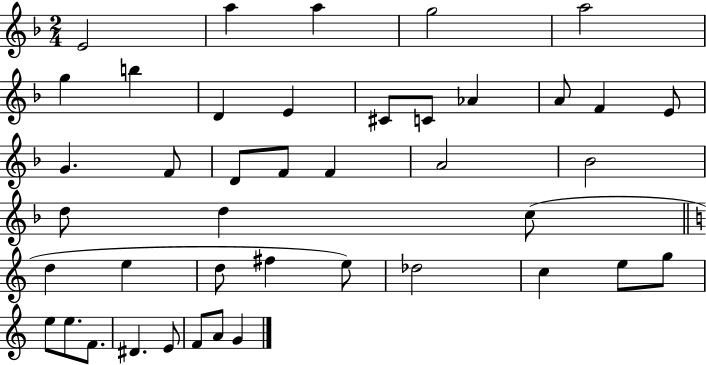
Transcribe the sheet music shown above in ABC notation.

X:1
T:
M:2/4
L:1/8
K:F
E4 | a2 a2 | g4 | a4 |
g2 =b2 | D2 E2 | ^C =C _A2 | A F2 E |
G3 F | D F F2 | A4 | B4 |
d d2 (c ||
K:C
d2 e2 | d ^f2 e) | _d4 | c2 e g |
e e3/2 F3/2 | ^D3 E | F A G2 |]